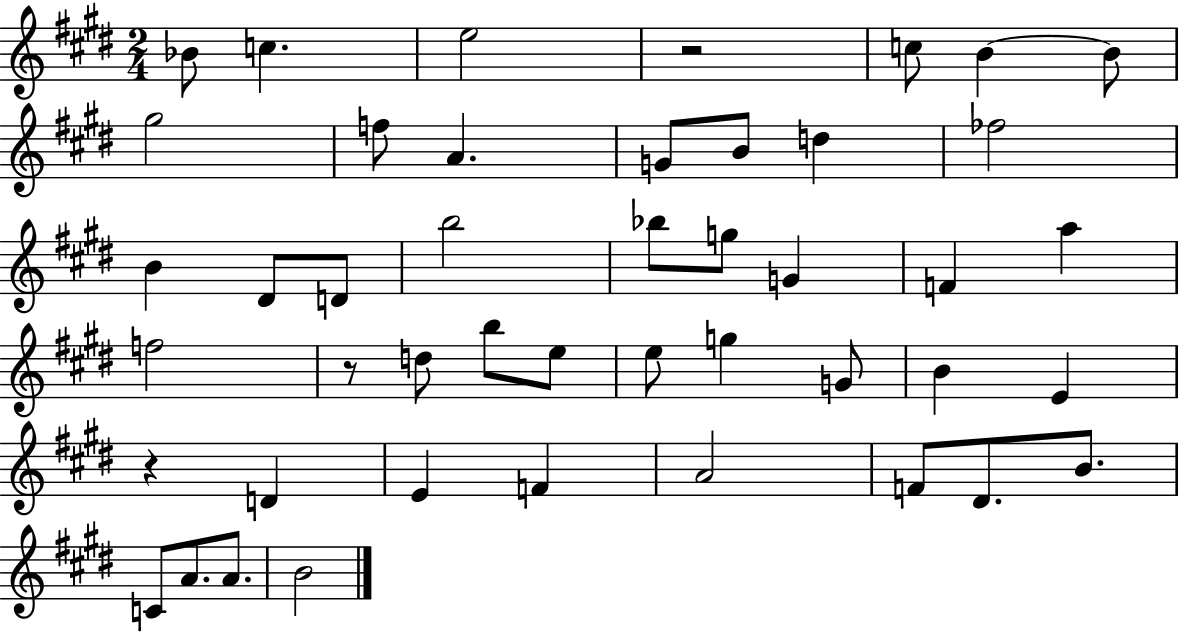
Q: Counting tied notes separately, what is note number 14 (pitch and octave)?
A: B4